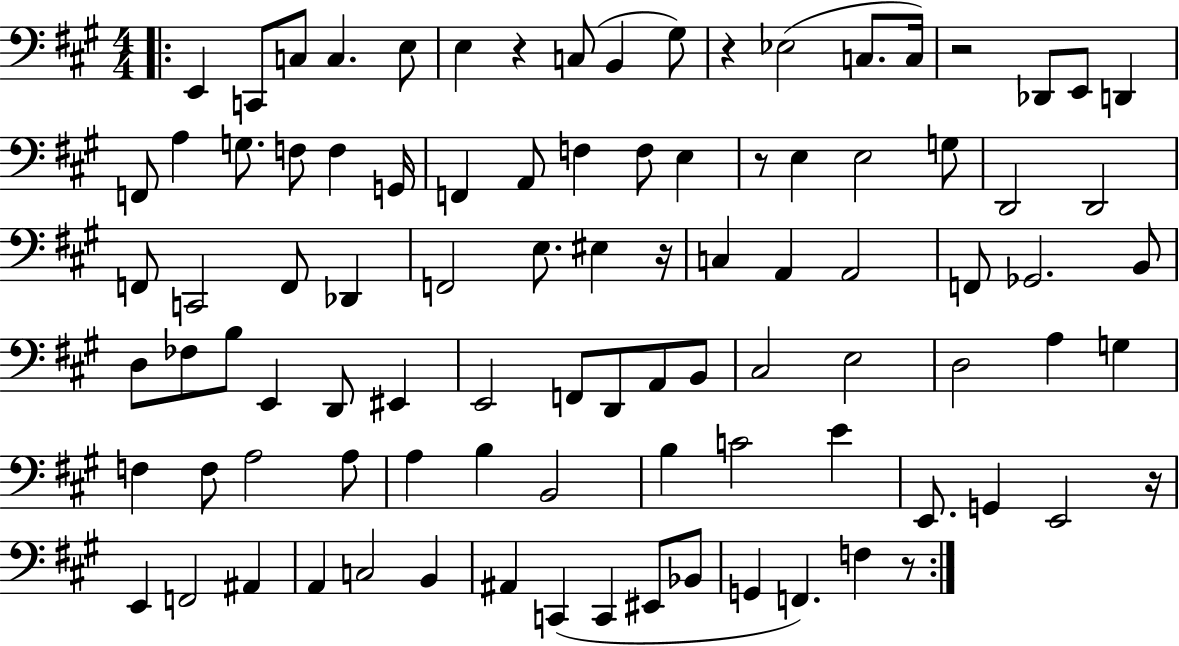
E2/q C2/e C3/e C3/q. E3/e E3/q R/q C3/e B2/q G#3/e R/q Eb3/h C3/e. C3/s R/h Db2/e E2/e D2/q F2/e A3/q G3/e. F3/e F3/q G2/s F2/q A2/e F3/q F3/e E3/q R/e E3/q E3/h G3/e D2/h D2/h F2/e C2/h F2/e Db2/q F2/h E3/e. E#3/q R/s C3/q A2/q A2/h F2/e Gb2/h. B2/e D3/e Fb3/e B3/e E2/q D2/e E#2/q E2/h F2/e D2/e A2/e B2/e C#3/h E3/h D3/h A3/q G3/q F3/q F3/e A3/h A3/e A3/q B3/q B2/h B3/q C4/h E4/q E2/e. G2/q E2/h R/s E2/q F2/h A#2/q A2/q C3/h B2/q A#2/q C2/q C2/q E#2/e Bb2/e G2/q F2/q. F3/q R/e